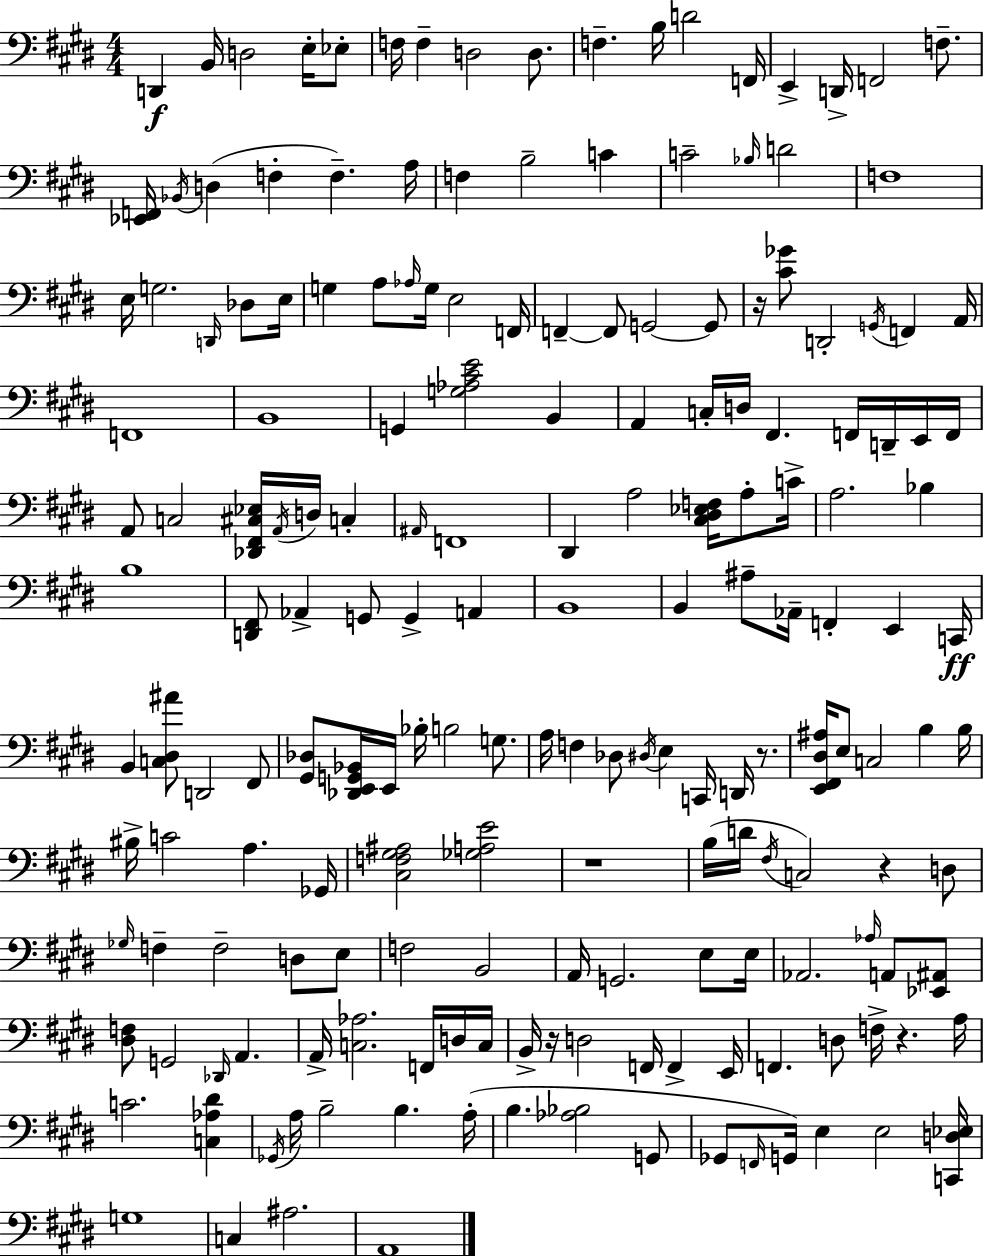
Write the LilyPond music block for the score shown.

{
  \clef bass
  \numericTimeSignature
  \time 4/4
  \key e \major
  d,4\f b,16 d2 e16-. ees8-. | f16 f4-- d2 d8. | f4.-- b16 d'2 f,16 | e,4-> d,16-> f,2 f8.-- | \break <ees, f,>16 \acciaccatura { bes,16 } d4( f4-. f4.--) a16 | f4 b2-- c'4 | c'2-- \grace { bes16 } d'2 | f1 | \break e16 g2. \grace { d,16 } des8 e16 | g4 a8 \grace { aes16 } g16 e2 f,16 | f,4--~ f,8 g,2~ g,8 | r16 <cis' ges'>8 d,2-. \acciaccatura { g,16 } f,4 a,16 | \break f,1 | b,1 | g,4 <g aes cis' e'>2 b,4 | a,4 c16-. d16 fis,4. f,16 d,16-- e,16 f,16 | \break a,8 c2 <des, fis, cis ees>16 \acciaccatura { a,16 } d16 c4-. | \grace { ais,16 } f,1 | dis,4 a2 <cis dis ees f>16 a8-. c'16-> | a2. bes4 | \break b1 | <d, fis,>8 aes,4-> g,8 g,4-> a,4 | b,1 | b,4 ais8-- aes,16-- f,4-. e,4 c,16\ff | \break b,4 <c dis ais'>8 d,2 fis,8 | <gis, des>8 <des, e, g, bes,>16 e,16 bes16-. b2 g8. | a16 f4 des8 \acciaccatura { dis16 } e4 c,16 d,16 r8. | <e, fis, dis ais>16 e8 c2 b4 b16 | \break bis16-> c'2 a4. ges,16 | <cis f gis ais>2 <ges a e'>2 | r1 | b16( d'16 \acciaccatura { fis16 } c2) r4 d8 | \break \grace { ges16 } f4-- f2-- d8 e8 | f2 b,2 | a,16 g,2. e8 e16 | aes,2. \grace { aes16 } a,8 <ees, ais,>8 | \break <dis f>8 g,2 \grace { des,16 } a,4. | a,16-> <c aes>2. f,16 d16 c16 | b,16-> r16 d2 f,16 f,4-> e,16 | f,4. d8 f16-> r4. a16 | \break c'2. <c aes dis'>4 | \acciaccatura { ges,16 } a16 b2-- b4. a16-.( | b4. <aes bes>2 g,8 | ges,8 \grace { f,16 }) g,16 e4 e2 <c, d ees>16 | \break g1 | c4 ais2. | a,1 | \bar "|."
}